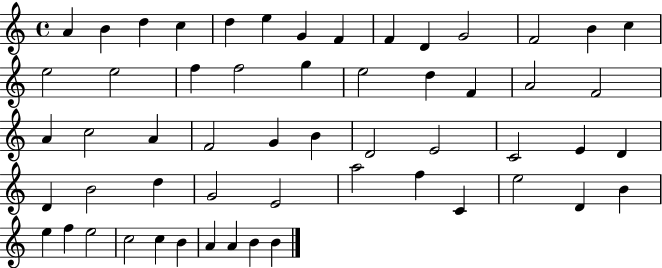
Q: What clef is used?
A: treble